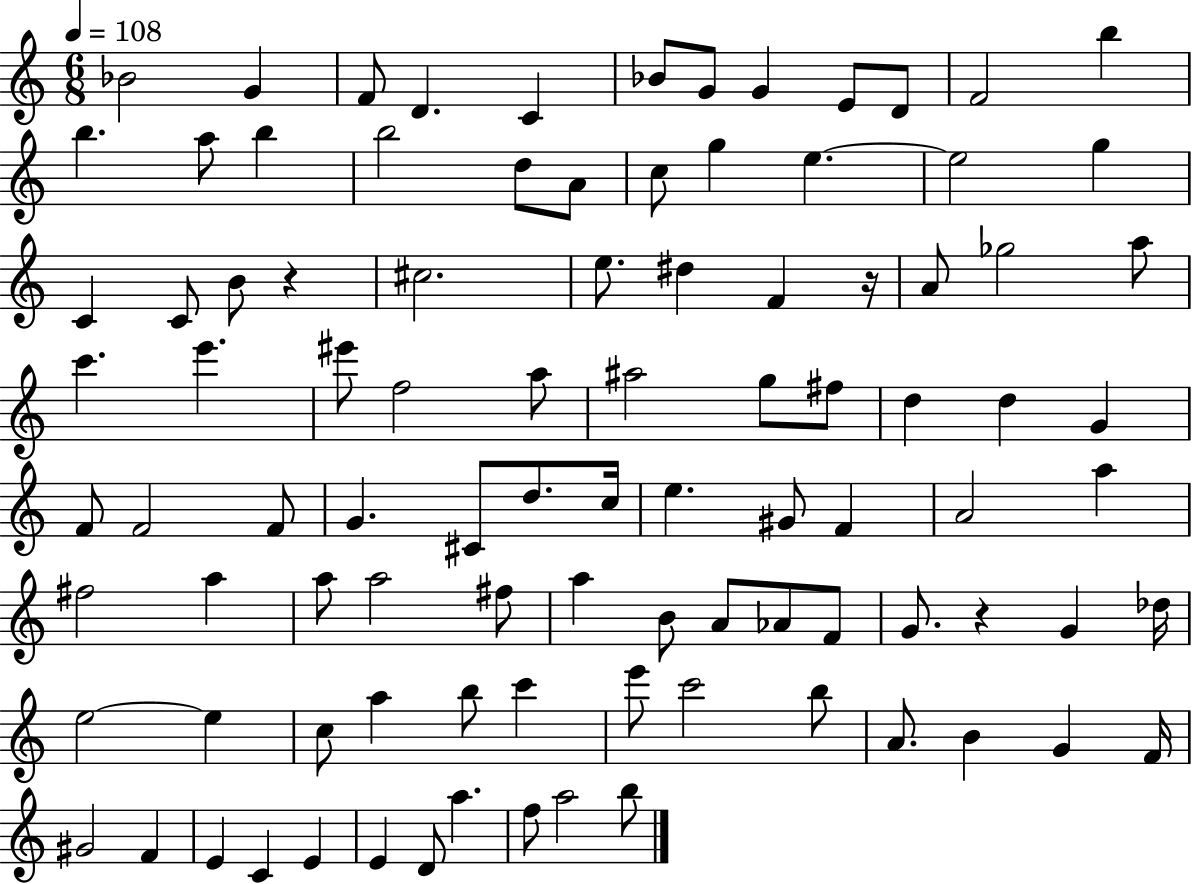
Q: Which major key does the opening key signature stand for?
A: C major